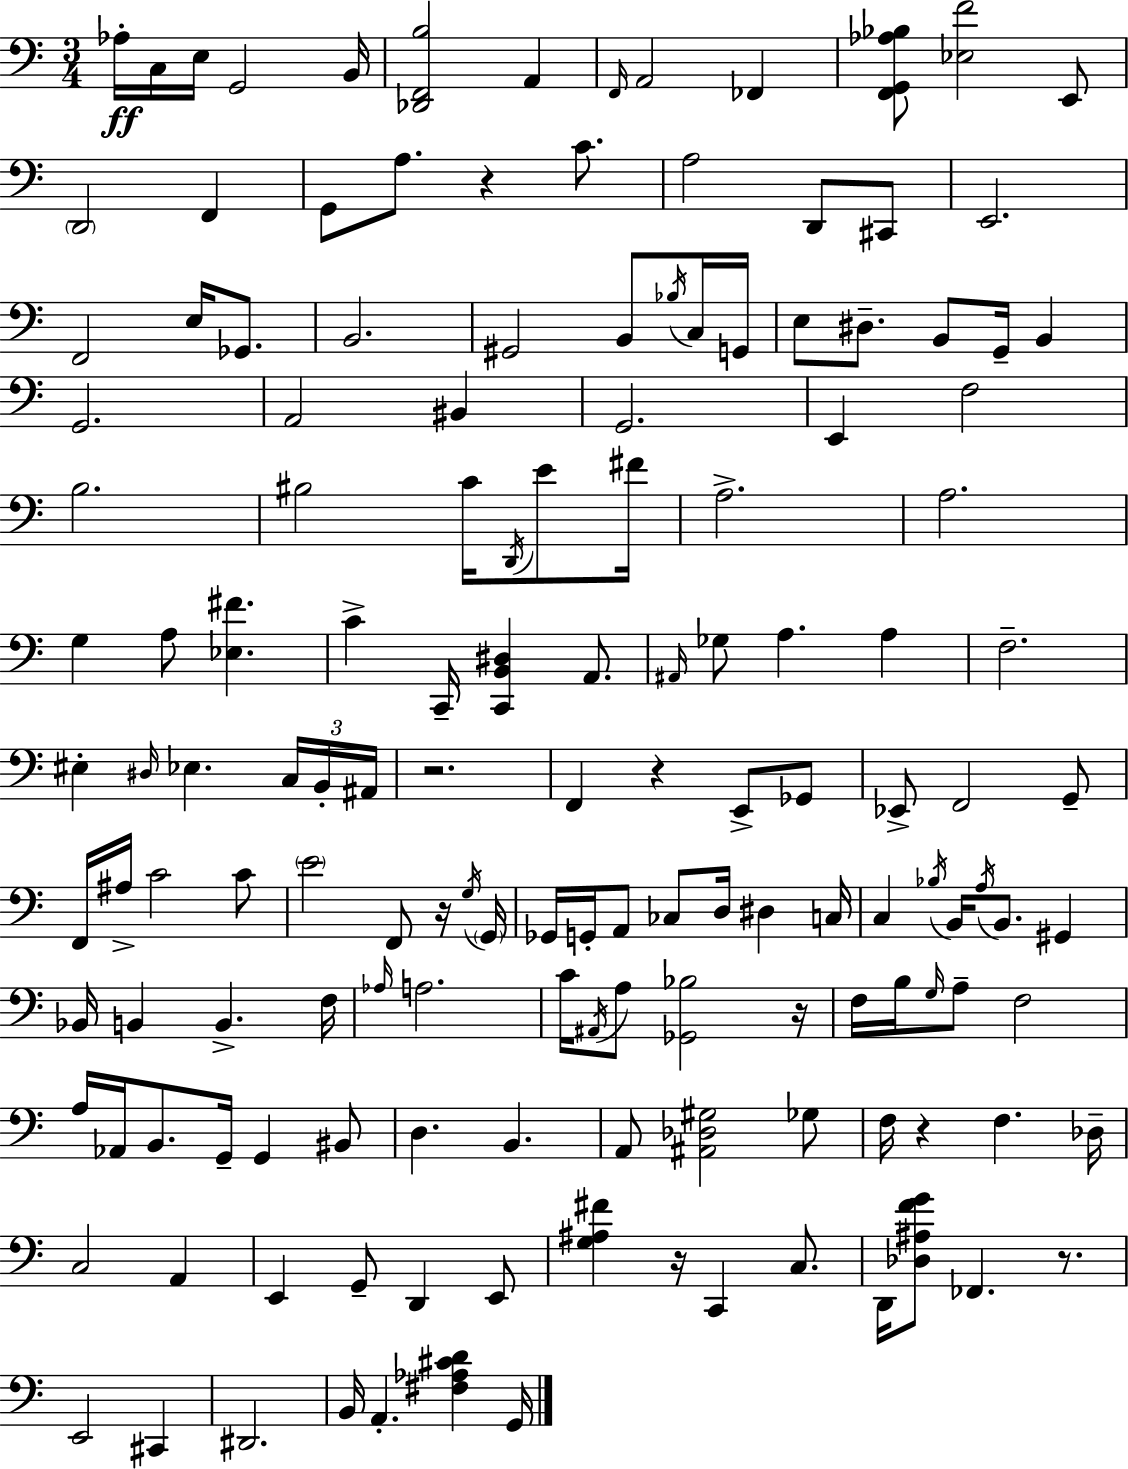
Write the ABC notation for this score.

X:1
T:
M:3/4
L:1/8
K:C clef=bass
!ff!._A,/2 C,/2 E,/2 G,,4 B,,/2 | [_D,,F,,B,]4 A,,2 | {F,,/2} A,,4 _F,,2 | [F,,G,,_A,_B,] [_E,F]4 =E,, |
D,,4 F,,2 | G,, A,3/2 z2 C3/2 | A,4 D,, ^C,, | E,,6 |
F,,4 E,/2 _G,,3/2 | B,,6 | ^G,,4 B,, {/_B,/2} C,/2 =G,,/2 | E, !tenuto!^D,3/2 B,, !tenuto!G,,/2 B,,2 |
G,,6 | A,,4 ^B,,2 | G,,6 | E,,2 F,4 |
B,6 | ^B,4 C/2 {/D,,/2} E ^F/2 | !accent!A,6 | A,6 |
G,2 A, [_E,^F]3 | !accent!C2 !tenuto!C,,/2 [C,,B,,^D,]2 A,,3/2 | {^A,,/2} _G, =A,3 =A,2 | !tenuto!F,6 |
.^E,2 {^D,/2} _E,3 (3C,/2 .B,,/2 ^A,,/2 | z6 | F,,2 z2 !accent!E,, _G,, | !accent!_E,, F,,4 !tenuto!G,, |
F,,/2 !accent!^A,/2 C4 C | E4 F,, z/2 {/G,/2} G,,/2 | _G,,/2 .=G,,/2 A,, _C, D,/2 ^D,2 =C,/2 | C,2 {/_B,/2} =B,,/2 {/A,/2} =B,,3/2 ^G,,2 |
_B,,/2 =B,,2 !accent!=B,,3 F,/2 | {_A,/2} =A,6 | C/2 {/^A,,/2} =A, [_G,,_B,]4 z/2 | F,/2 B,/2 {G,/2} !tenuto!A, F,4 |
A,/2 _A,,/2 B,,3/2 !tenuto!G,,/2 G,,2 ^B,, | D,3 B,,3 | A,, [^A,,_D,^G,]4 _G, | F,/2 z2 F,3 !tenuto!_D,/2 |
C,4 A,,2 | E,,2 !tenuto!G,, D,,2 E,, | [G,^A,^F]2 z/2 C,,2 C,3/2 | D,,/2 [_D,^A,FG] _F,,3 z3/2 |
E,,4 ^C,,2 | ^D,,6 | B,,/2 .A,,3 [^F,_A,^CD]2 G,,/2 |]